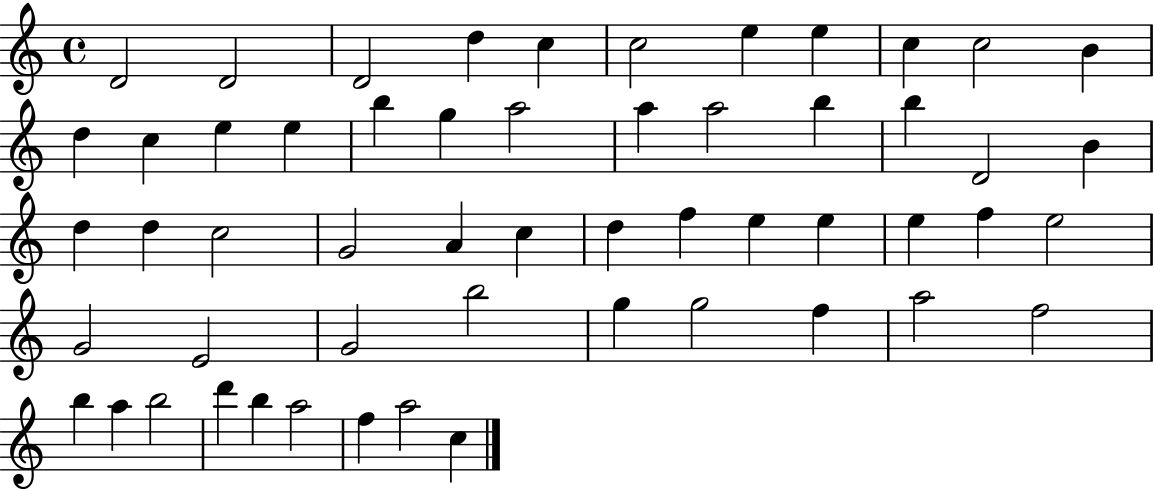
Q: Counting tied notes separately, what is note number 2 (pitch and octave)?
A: D4